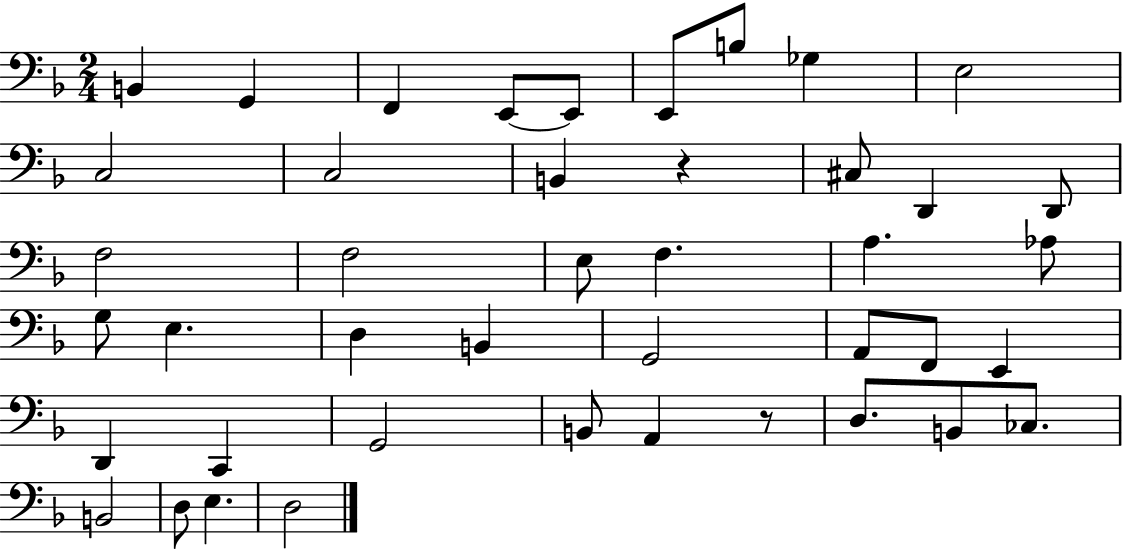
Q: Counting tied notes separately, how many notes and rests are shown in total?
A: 43